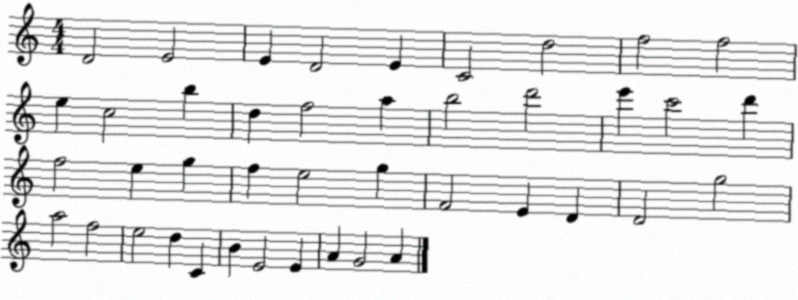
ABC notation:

X:1
T:
M:4/4
L:1/8
K:C
D4 E4 | E2 D4 E2 | C4 d4 | f4 f4 |
e2 c4 b2 | d2 f4 a2 | b4 d'4 | e'2 c'4 d'2 |
f4 e2 g2 | f2 e4 g2 | F4 E2 D2 | D4 g4 |
a4 f4 | e4 d2 C2 | B2 E4 E2 | A2 G4 A2 |]